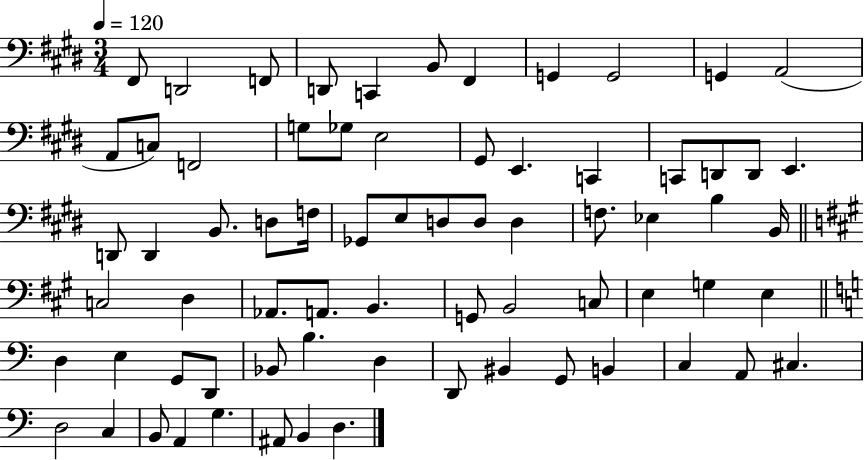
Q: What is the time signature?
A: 3/4